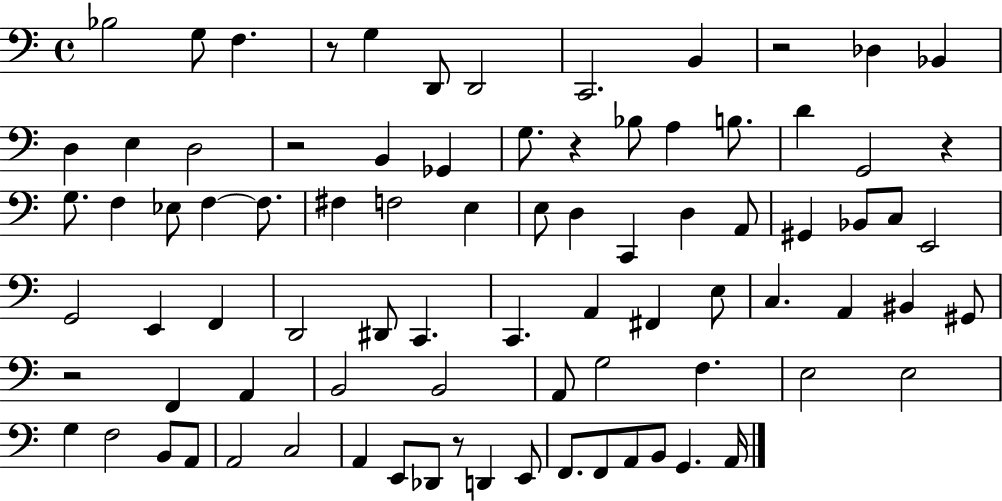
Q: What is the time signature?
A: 4/4